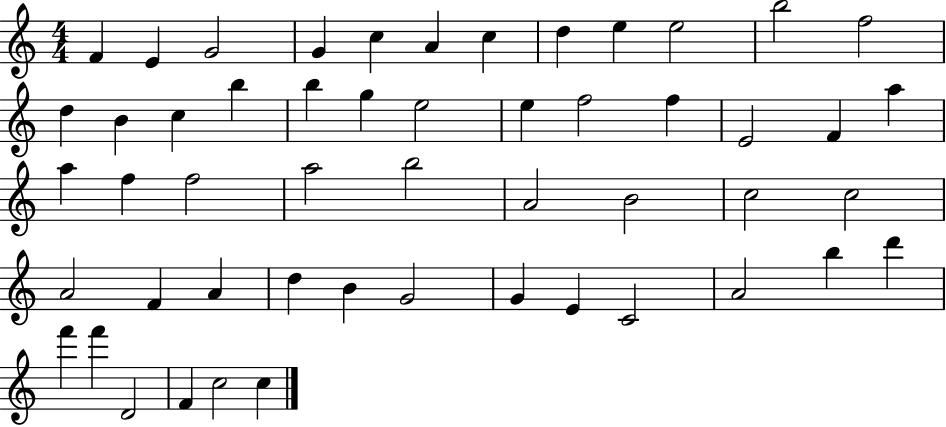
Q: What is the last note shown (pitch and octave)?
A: C5